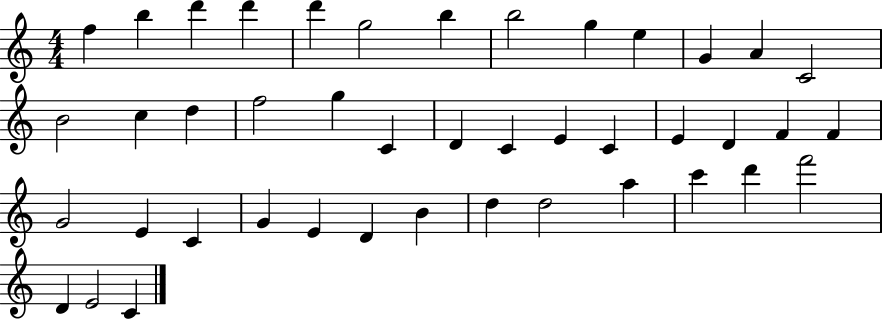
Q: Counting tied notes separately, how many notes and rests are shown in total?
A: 43